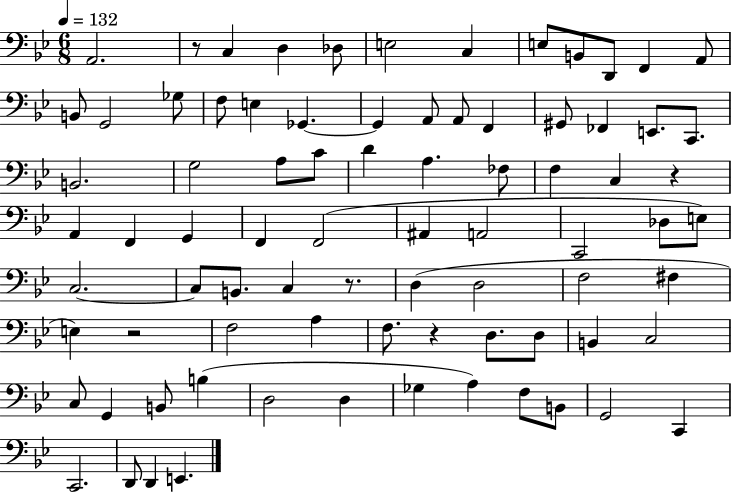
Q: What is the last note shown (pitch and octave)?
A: E2